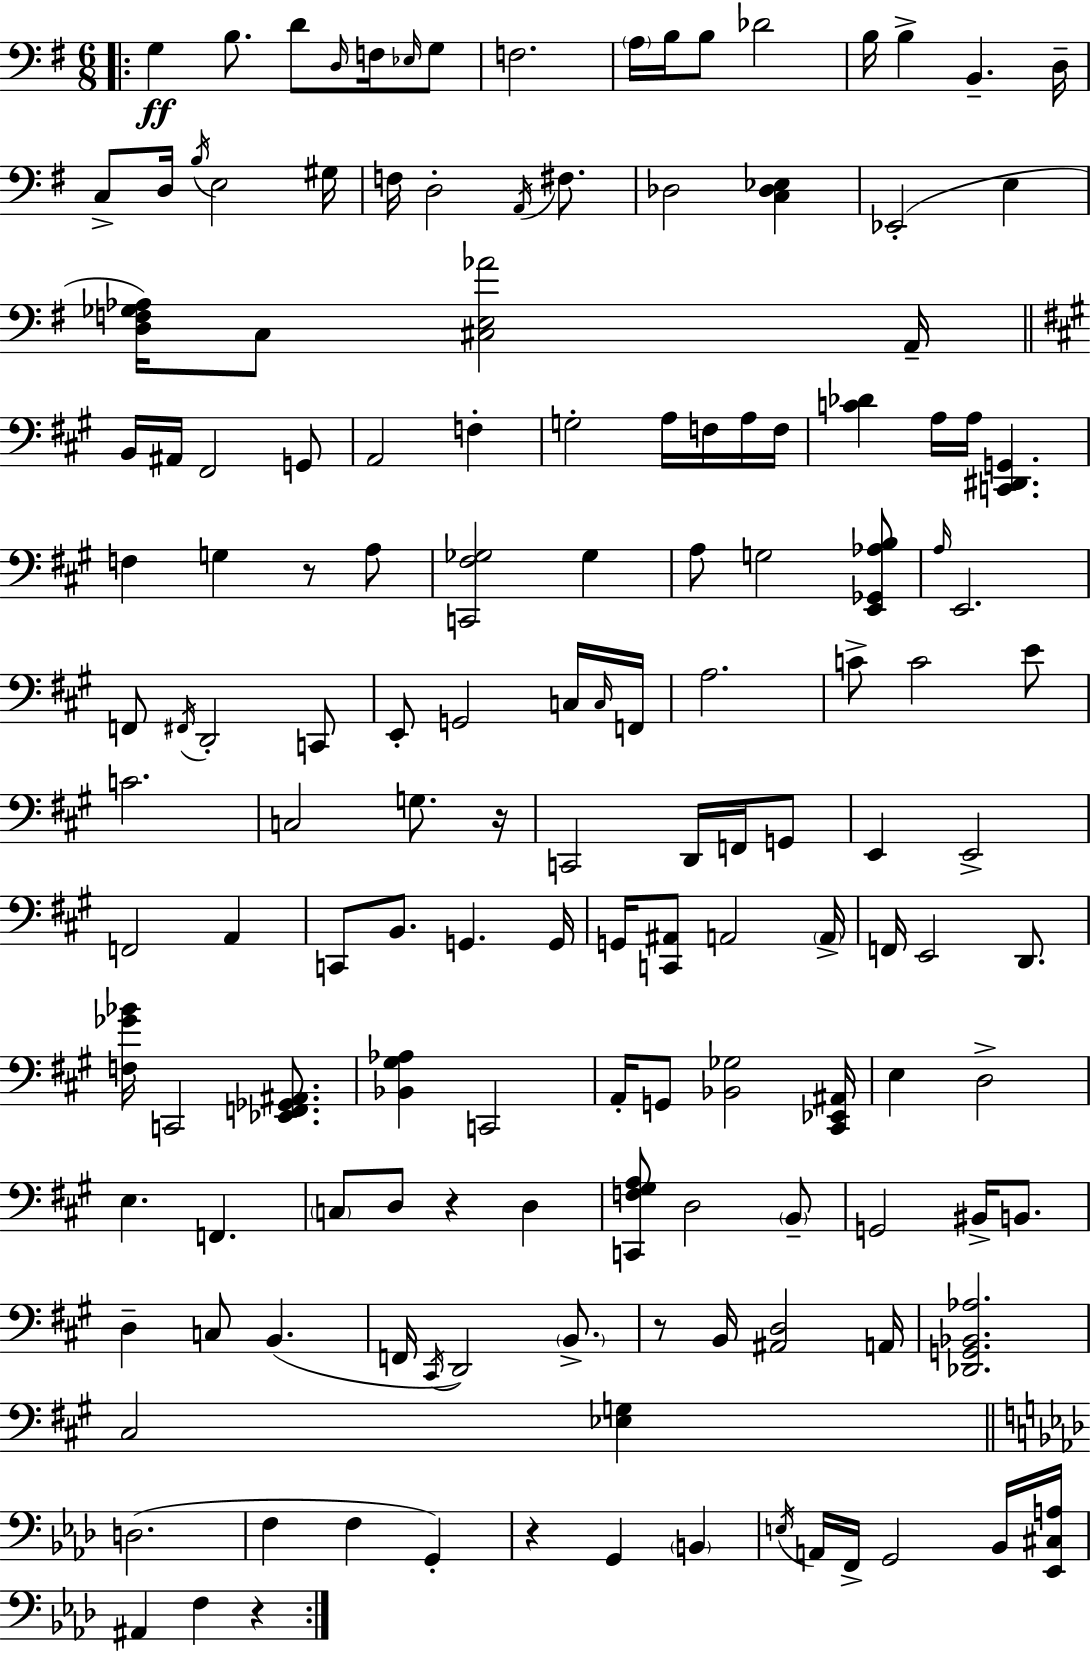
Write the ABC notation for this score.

X:1
T:
M:6/8
L:1/8
K:Em clef=bass
|: !ff!G,2 B,3/2 D {D,/2} =F,/2 {_E,/2} G, | =F,6 | A,/2 B,/2 B, _D4 | B,/2 !accent!B,2 !tenuto!B,,3 !tenuto!D,/2 |
!accent!C, D,/2 {/B,/2} E,4 ^G,/2 | =F,/2 .D,4 {/A,,/2} ^F,3/2 | _D,4 [C,_D,_E,]2 | (._E,,4 =E,2 |
[D,=F,_G,_A,]/2) C, [^C,E,_A]4 !tenuto!=A,,/2 ||
K:A clef=bass
B,,/2 ^A,,/2 F,,4 =G,, | A,,4 .=F,2 | .=G,4 A,/2 =F,/2 A,/2 =F,/2 | [=C_D]2 A,/2 A,/2 [=C,,^D,,=G,,]3 |
=F,2 =G,2 z A, | [=C,,F,_G,]4 _G,2 | A, =G,4 [E,,_G,,_A,B,] | {A,/2} E,,6 |
=F,, {/^F,,/2} .D,,4 =C,, | .E,, =G,,4 =C,/2 {=C,/2} =F,,/2 | A,6 | !accent!=C =C4 E |
=C6 | =C,4 =G,3/2 z/2 | =C,,4 D,,/2 =F,,/2 =G,, | E,,2 !accent!E,,4 |
=F,,4 A,,2 | =C,, B,,3/2 =G,,3 =G,,/2 | =G,,/2 [=C,,^A,,] =A,,4 !accent!=A,,/2 | =F,,/2 E,,4 D,,3/2 |
[=F,_G_B]/2 =C,,4 [_E,,=F,,_G,,^A,,]3/2 | [_B,,G,_A,]2 =C,,4 | .A,,/2 =G,, [_B,,_G,]4 [C,,_E,,^A,,]/2 | E,2 !accent!D,4 |
E,3 =F,,3 | =C, D, z2 D,2 | [=C,,=F,G,A,] D,4 !tenuto!B,, | =G,,4 !accent!^B,,/2 =B,,3/2 |
!tenuto!D,2 =C, (B,,3 | =F,,/2 {/C,,/2} D,,4) !accent!B,,3/2 | z B,,/2 [^A,,D,]4 =A,,/2 | [_D,,=G,,_B,,_A,]6 |
C,4 [_E,=G,]2 ||
K:Fm clef=bass
(=D,6 | F,2 F,2 .G,,2) | z2 G,,2 =B,,2 | {/=E,/2} =A,,/2 !accent!F,,/2 G,,4 B,,/2 [_E,,^C,=A,]/2 |
^A,,2 F,2 z2 :|